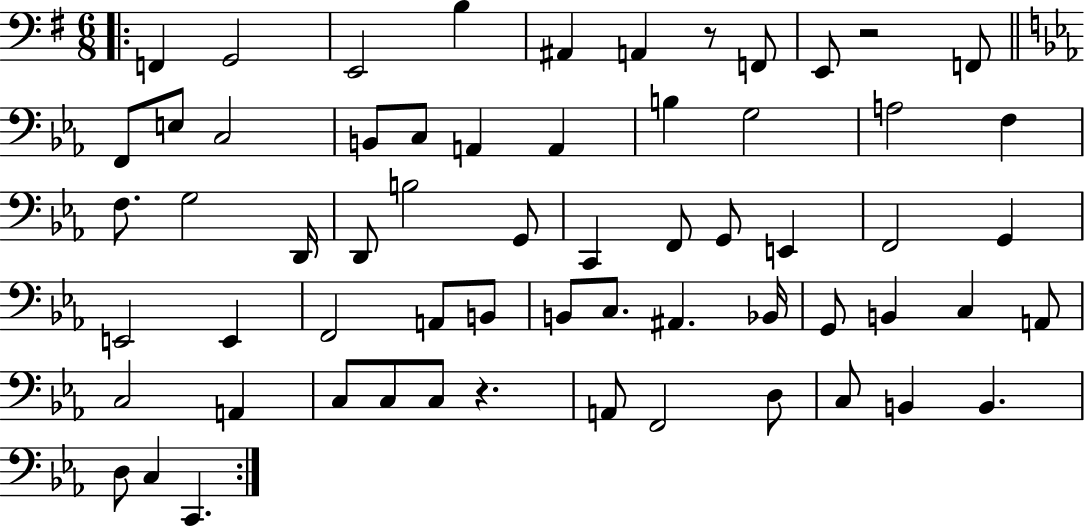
X:1
T:
M:6/8
L:1/8
K:G clef=bass
|: =F,,2 G,,4 | E,,4 B,2 | ^A,,2 =A,,2 z =F,, | E,, z4 =F,, ||
K:Eb clef=bass
F,, =E, C,4 | =B,, C, =A,,2 =A,,2 | =B,2 G,4 | =A,4 F,2 |
F,3/2 G,4 D,,/2 | D,, =B,4 G,, | C,,2 F,, G,, =E,,2 | F,,4 G,,2 |
=E,,4 =E,,2 | F,,4 =A,, =B,, | =B,, C,3/2 ^A,,3 _B,,/2 | G,, =B,,2 C,2 =A,, |
C,4 =A,,2 | C, C, C, z3 | =A,, F,,4 D, | C, =B,,2 =B,,3 |
D, C,2 C,,3 :|